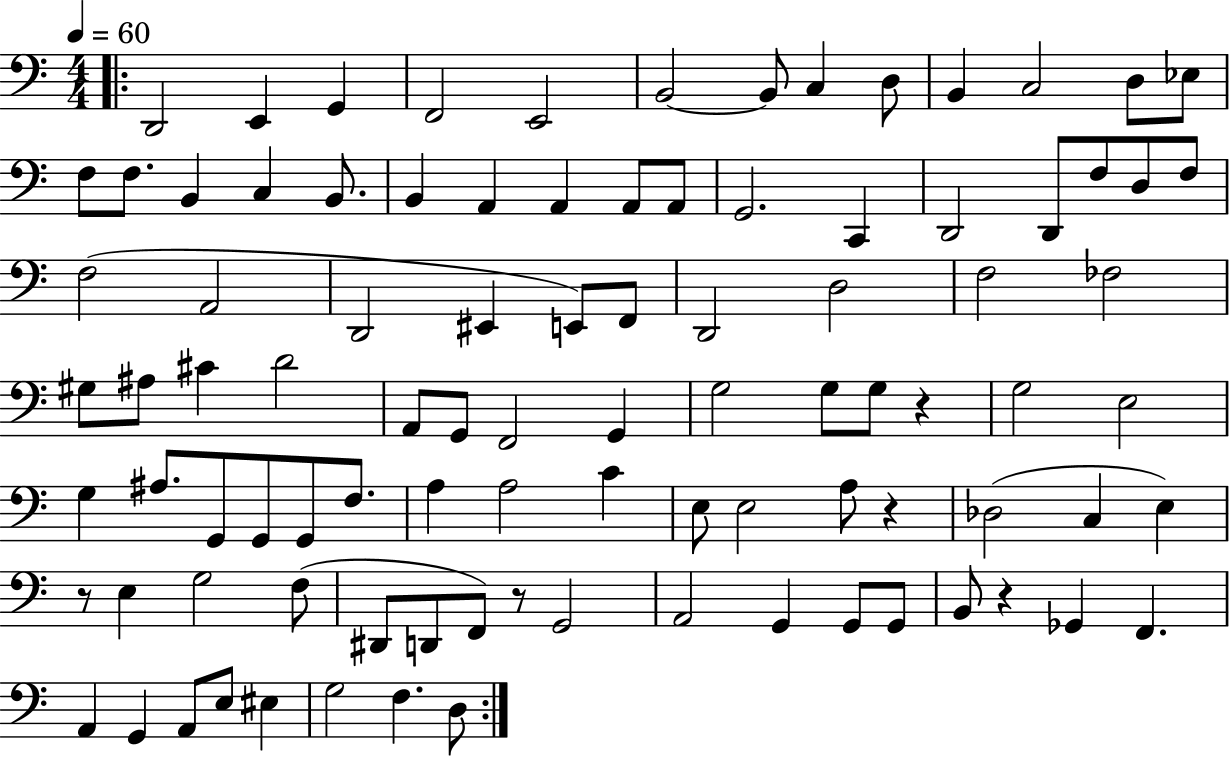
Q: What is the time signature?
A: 4/4